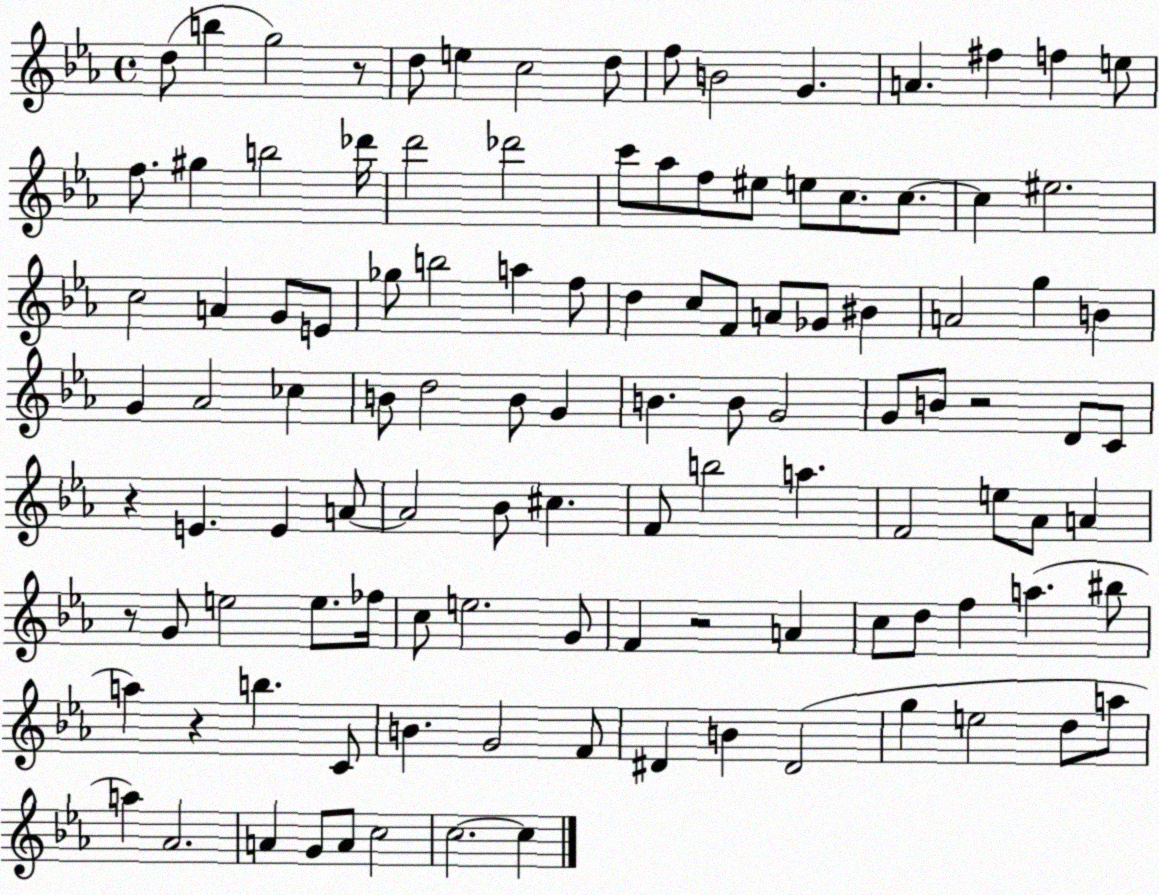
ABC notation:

X:1
T:
M:C
L:1/8
K:Eb
(d =b2 g4) z | d =e2 c4 d | f =B4 G3 | =A3 ^f2 =f2 =e |
f3/2 ^g2 =b4 _d'/2 | d'4 _d'4 | c' a f ^e =e c3/2 c3/2- | c2 ^e6 |
c4 =A2 G =E | _g =b4 =a2 f | d2 c F =A _G ^B2 | =A4 g2 =B2 |
G2 A4 _c2 | =B d4 =B G2 | =B3 =B G4 | G =B z4 D C |
z2 =E3 =E2 =A- | =A4 B ^c3 | F =b4 =a3 | F4 =e A =A2 |
z G =e4 =e3/2 _f/2 | c =e6 G | F2 z4 =A2 | c d f2 (=a3 ^b |
=a2) z2 =b3 C | =B3 G4 F | ^D2 =B2 (^D4 | g2 =e4 d =a |
=a2) _A6 | =A2 G =A c4 | c6- c2 |]